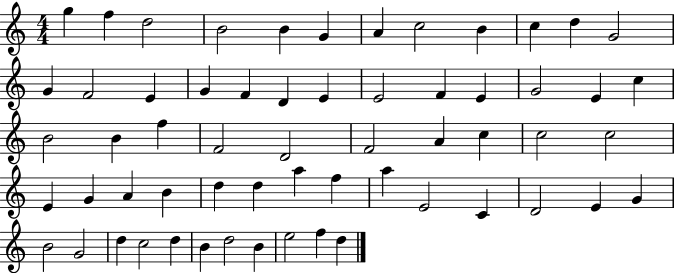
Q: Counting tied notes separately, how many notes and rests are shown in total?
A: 60